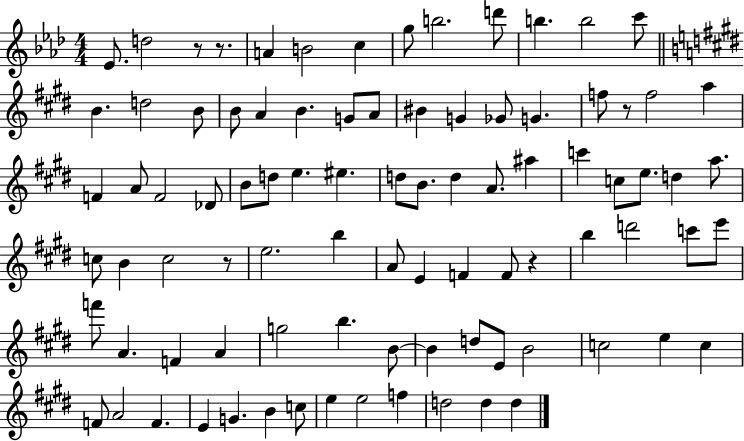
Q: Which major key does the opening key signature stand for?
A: Ab major